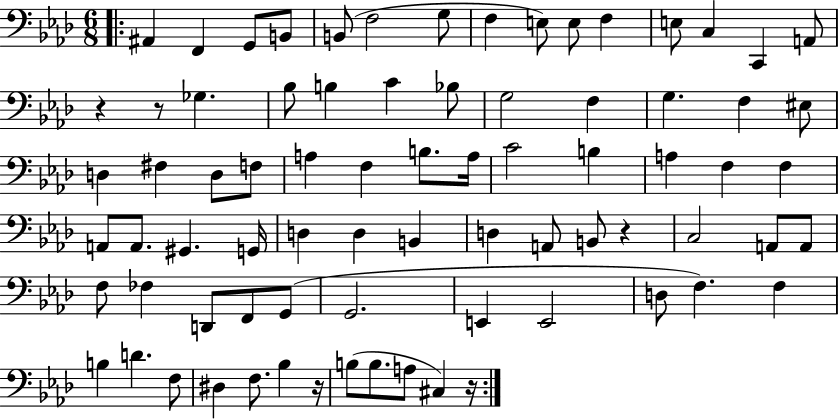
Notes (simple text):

A#2/q F2/q G2/e B2/e B2/e F3/h G3/e F3/q E3/e E3/e F3/q E3/e C3/q C2/q A2/e R/q R/e Gb3/q. Bb3/e B3/q C4/q Bb3/e G3/h F3/q G3/q. F3/q E#3/e D3/q F#3/q D3/e F3/e A3/q F3/q B3/e. A3/s C4/h B3/q A3/q F3/q F3/q A2/e A2/e. G#2/q. G2/s D3/q D3/q B2/q D3/q A2/e B2/e R/q C3/h A2/e A2/e F3/e Fb3/q D2/e F2/e G2/e G2/h. E2/q E2/h D3/e F3/q. F3/q B3/q D4/q. F3/e D#3/q F3/e. Bb3/q R/s B3/e B3/e. A3/e C#3/q R/s